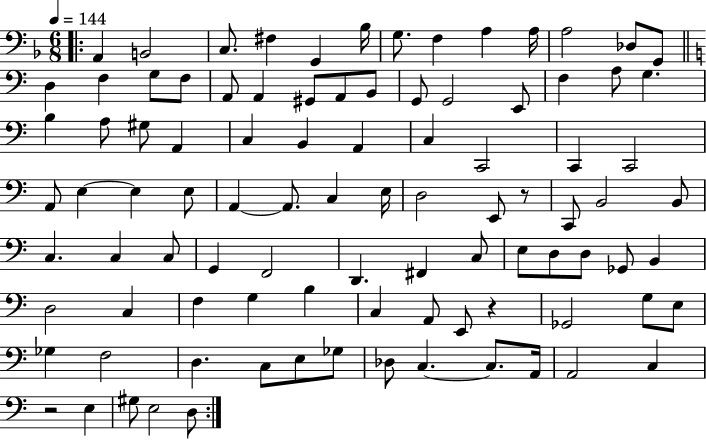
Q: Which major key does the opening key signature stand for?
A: F major